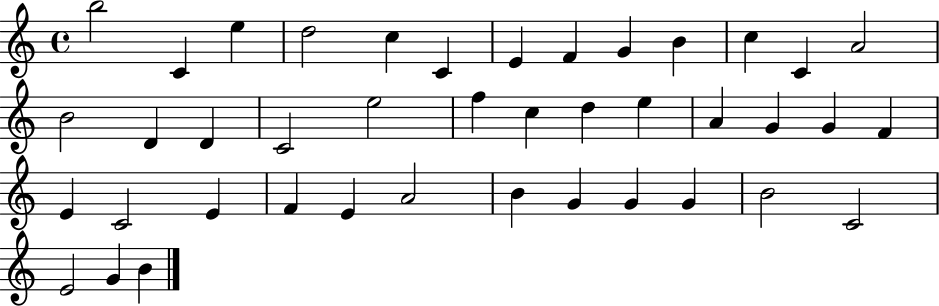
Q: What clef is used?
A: treble